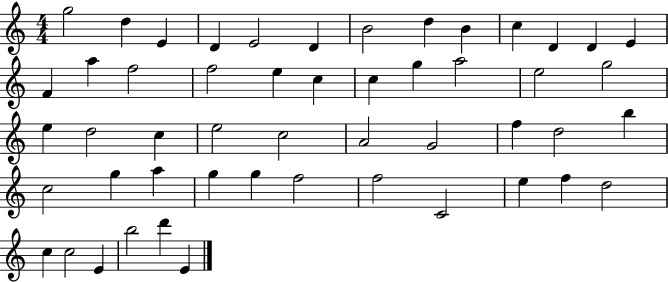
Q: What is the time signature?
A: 4/4